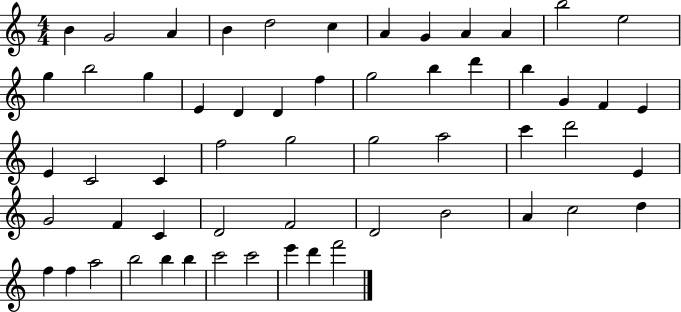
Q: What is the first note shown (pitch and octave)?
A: B4